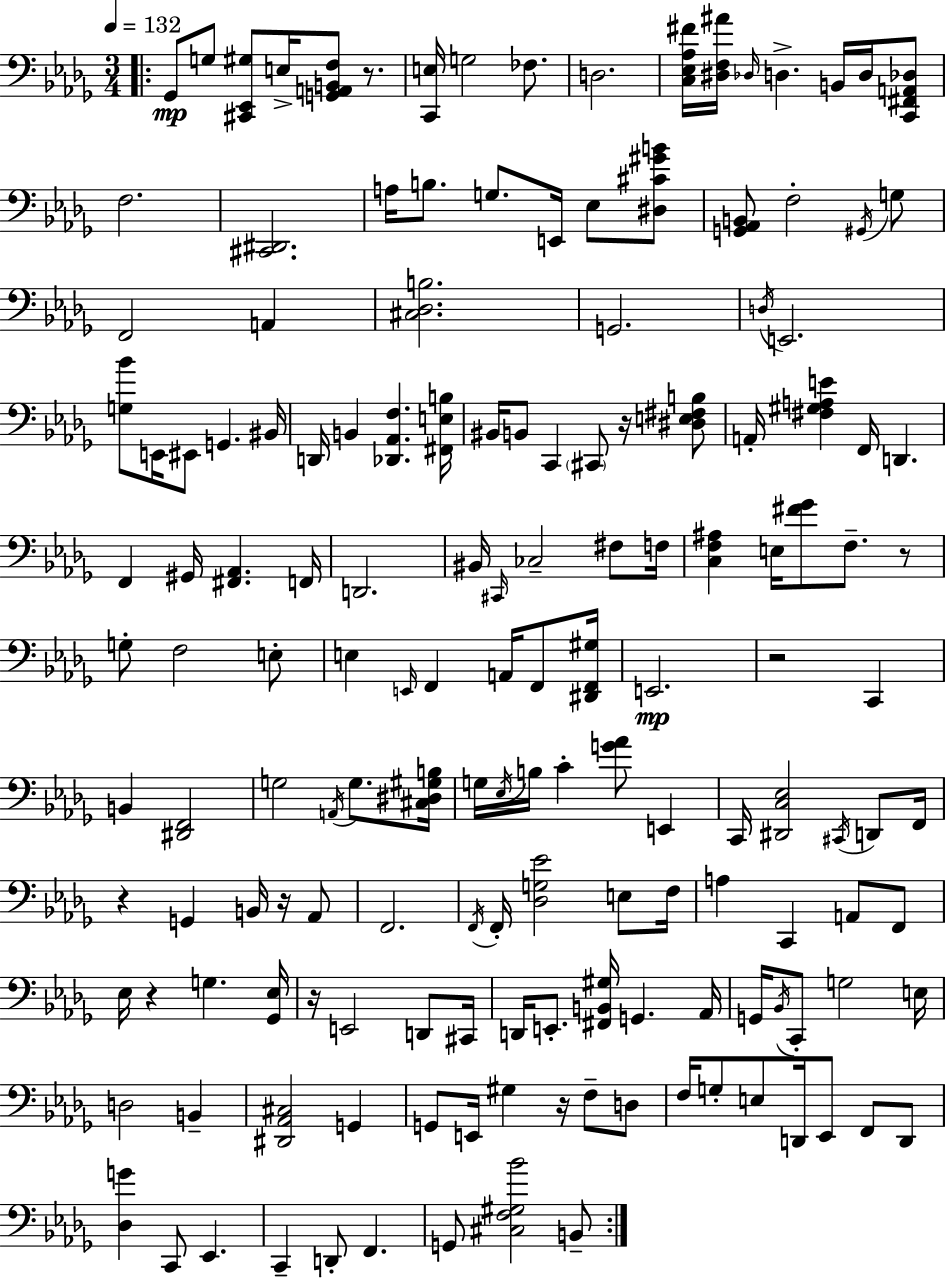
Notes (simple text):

Gb2/e G3/e [C#2,Eb2,G#3]/e E3/s [G2,A2,B2,F3]/e R/e. [C2,E3]/s G3/h Fb3/e. D3/h. [C3,Eb3,Ab3,F#4]/s [D#3,F3,A#4]/s {Db3/s} D3/q. B2/s D3/s [C2,F#2,A2,Db3]/e F3/h. [C#2,D#2]/h. A3/s B3/e. G3/e. E2/s Eb3/e [D#3,C#4,G#4,B4]/e [G2,Ab2,B2]/e F3/h {G#2/s} G3/e F2/h A2/q [C#3,Db3,B3]/h. G2/h. {D3/s} E2/h. [G3,Bb4]/e E2/s E#2/e G2/q. B#2/s D2/s B2/q [Db2,Ab2,F3]/q. [F#2,E3,B3]/s B#2/s B2/e C2/q C#2/e R/s [D#3,E3,F#3,B3]/e A2/s [F#3,G#3,A3,E4]/q F2/s D2/q. F2/q G#2/s [F#2,Ab2]/q. F2/s D2/h. B#2/s {C#2/s} Cb3/h F#3/e F3/s [C3,F3,A#3]/q E3/s [F#4,Gb4]/e F3/e. R/e G3/e F3/h E3/e E3/q {E2/s} F2/q A2/s F2/e [D#2,F2,G#3]/s E2/h. R/h C2/q B2/q [D#2,F2]/h G3/h {A2/s} G3/e. [C#3,D#3,G#3,B3]/s G3/s {Eb3/s} B3/s C4/q [G4,Ab4]/e E2/q C2/s [D#2,C3,Eb3]/h {C#2/s} D2/e F2/s R/q G2/q B2/s R/s Ab2/e F2/h. {F2/s} F2/s [Db3,G3,Eb4]/h E3/e F3/s A3/q C2/q A2/e F2/e Eb3/s R/q G3/q. [Gb2,Eb3]/s R/s E2/h D2/e C#2/s D2/s E2/e. [F#2,B2,G#3]/s G2/q. Ab2/s G2/s {Bb2/s} C2/e G3/h E3/s D3/h B2/q [D#2,Ab2,C#3]/h G2/q G2/e E2/s G#3/q R/s F3/e D3/e F3/s G3/e E3/e D2/s Eb2/e F2/e D2/e [Db3,G4]/q C2/e Eb2/q. C2/q D2/e F2/q. G2/e [C#3,F3,G#3,Bb4]/h B2/e